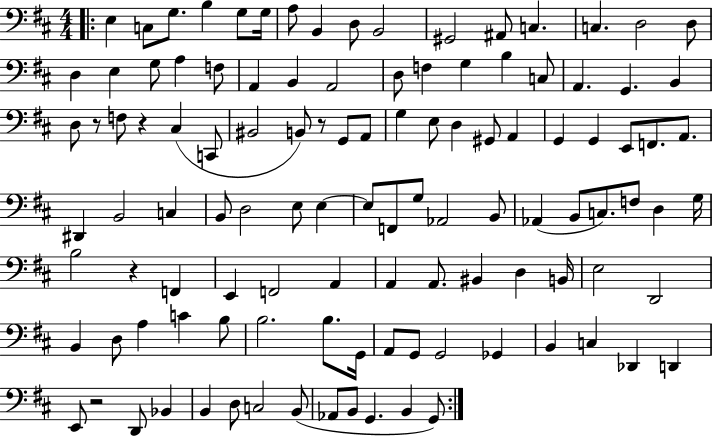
X:1
T:
M:4/4
L:1/8
K:D clef=bass
|: E,2 =C, G,3/2 B,2 G, G,/2 | A, B,,2 D, B,,4 | ^G,,4 ^A,, =C,3 | =C,3 D,4 D, |
D,2 E,2 G, A,2 =F, | A,,2 B,,2 A,,4 | D, =F,2 G,2 B,2 =C, | A,,3 G,,3 B,,2 |
D, z =F, z2 (C,2 =C,, | ^B,,4 =B,,) z G,, A,, | G,2 E, D,2 ^G,, A,,2 | G,,2 G,,2 E,, =F,,3/2 A,,3/2 |
^D,,2 B,,4 =C,2 | B,, D,4 E, E,2- | E, =F,, G, _A,,4 B,, | (_A,,2 B,, =C,3/2) =F, D,2 G,/2 |
B,4 z2 =F,,2 | E,,2 =F,,4 A,,2 | A,,2 A,,3/2 ^B,,2 D,2 =B,,/2 | E,4 D,,4 |
B,,2 D, A,2 =C2 B, | B,6 B,3/2 G,,/2 | A,, G,, G,,4 _G,,2 | B,,2 =C,2 _D,,2 =D,,2 |
E,, z4 D,, _B,,2 | B,,2 D, =C,4 (B,, | _A,, B,, G,,3 B,,2 G,,) :|